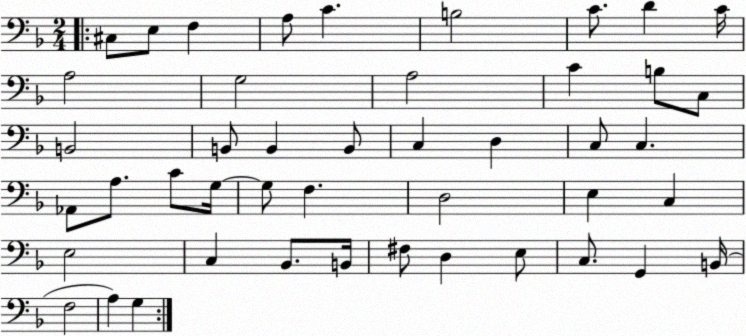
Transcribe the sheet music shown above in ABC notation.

X:1
T:
M:2/4
L:1/8
K:F clef=bass
|: ^C, E, F,2 | A, C3 | =B,4 | C3/2 D2 C/2 |
A,4 | G,4 | A,4 | C2 =B, C, |
=B,,4 | =B,, =B,,2 =B,, | C,2 D,2 | C, C,3 |
_A,, =A,3/2 C G,/2- | G, F,3 | D,4 | E,2 C,2 |
E,4 | C,2 B,,3/2 =B,,/2 | ^F, D,2 E, | C,3/2 G,,2 (=B,,/2 |
F,4 | A,2) G,2 :|